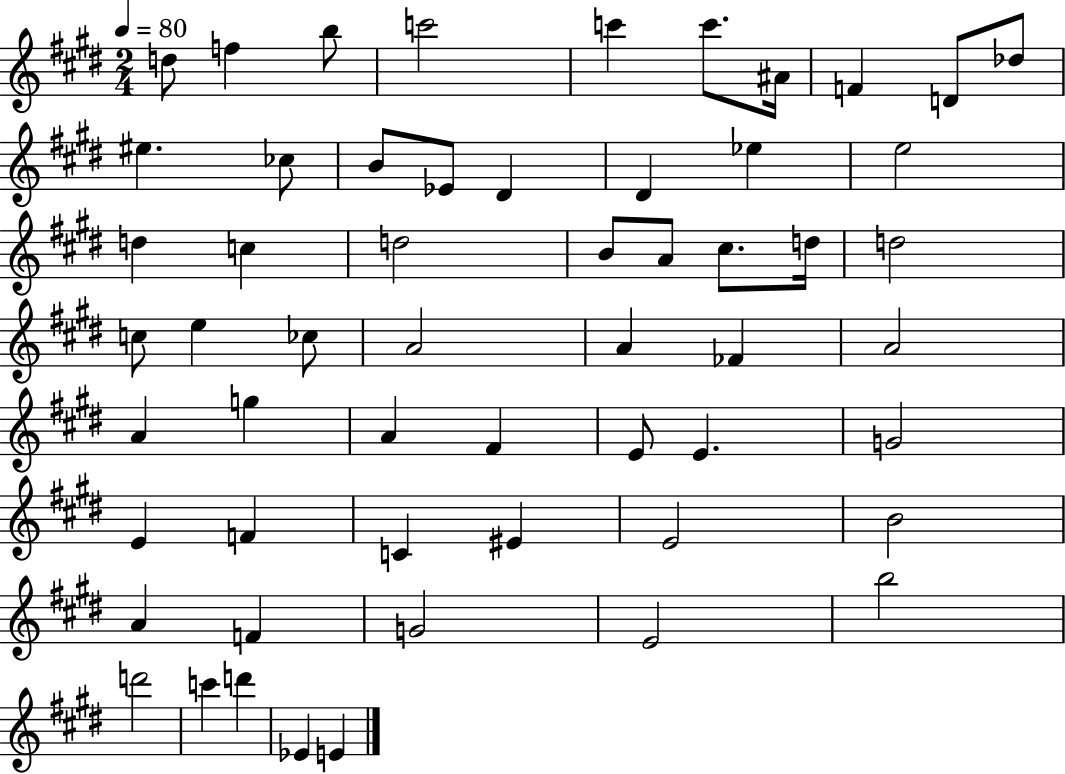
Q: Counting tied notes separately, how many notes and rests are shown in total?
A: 56